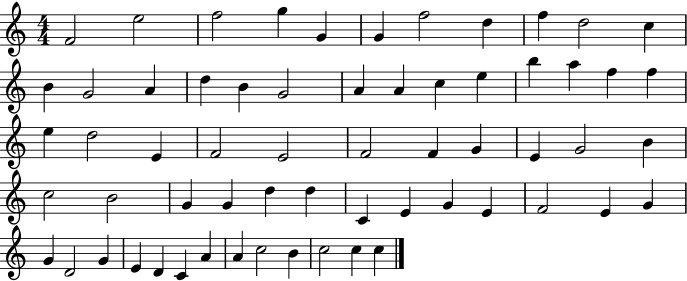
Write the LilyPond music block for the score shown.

{
  \clef treble
  \numericTimeSignature
  \time 4/4
  \key c \major
  f'2 e''2 | f''2 g''4 g'4 | g'4 f''2 d''4 | f''4 d''2 c''4 | \break b'4 g'2 a'4 | d''4 b'4 g'2 | a'4 a'4 c''4 e''4 | b''4 a''4 f''4 f''4 | \break e''4 d''2 e'4 | f'2 e'2 | f'2 f'4 g'4 | e'4 g'2 b'4 | \break c''2 b'2 | g'4 g'4 d''4 d''4 | c'4 e'4 g'4 e'4 | f'2 e'4 g'4 | \break g'4 d'2 g'4 | e'4 d'4 c'4 a'4 | a'4 c''2 b'4 | c''2 c''4 c''4 | \break \bar "|."
}